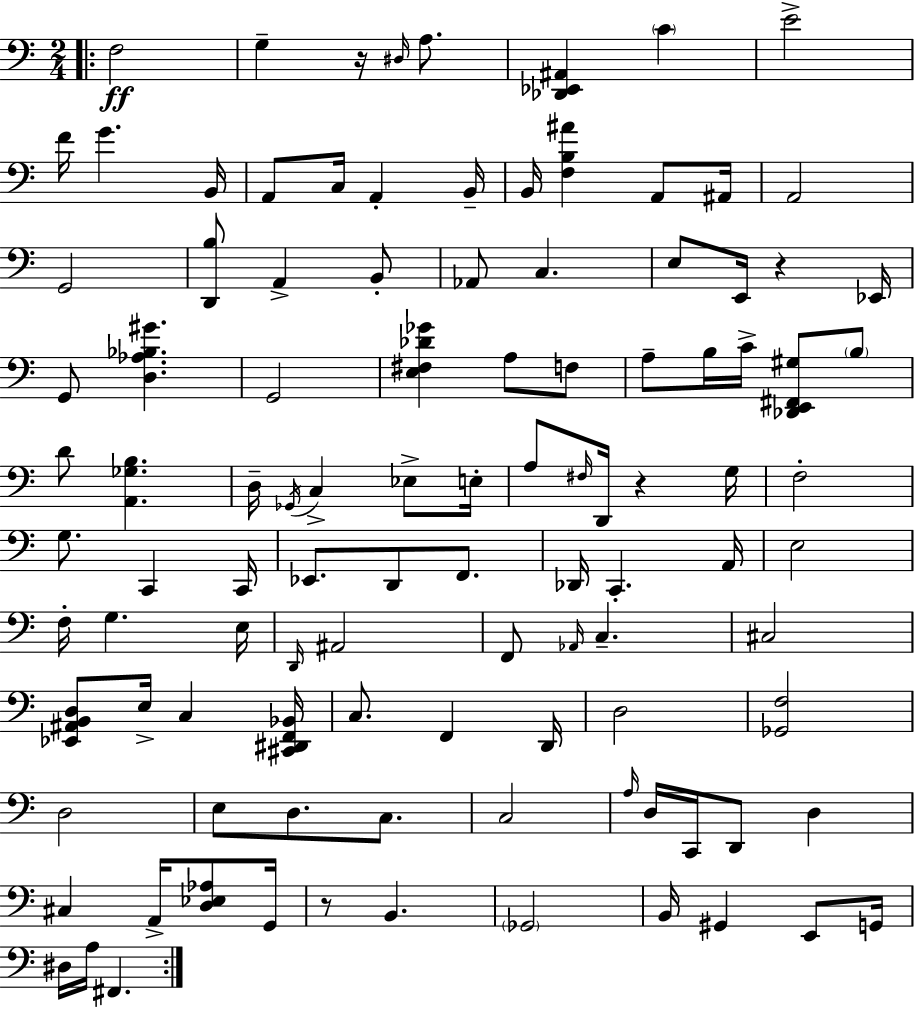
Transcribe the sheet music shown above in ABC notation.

X:1
T:
M:2/4
L:1/8
K:Am clef=bass
|: !ff!F,4 | !tenuto!G,2 z/2 {^D,/2} A,3/2 | [_D,,_E,,^A,,]2 C2 | !accent!E4 |
F/2 G3 B,,/2 | A,, C,/2 .A,,2 !tenuto!B,,/2 | B,,/2 [F,B,^A]2 =A,, ^A,,/2 | A,,4 |
G,,4 | [D,,B,] !accent!A,,2 .B,, | _A,, C,3 | E, E,,/2 z2 _E,,/2 |
G,, [D,_A,_B,^G]3 | G,,4 | [E,^F,_D_G]2 A, =F, | !tenuto!A, B,/2 !accent!C/2 [_D,,E,,^F,,^G,] B, |
D [A,,_G,B,]3 | !tenuto!D,/2 {/_G,,/2} !accent!C,2 !accent!_E, .=E,/2 | A, {^F,/2} D,,/2 z2 G,/2 | .F,4 |
G,3/2 C,,2 C,,/2 | _E,,3/2 D,, F,,3/2 | _D,,/2 .C,,3 A,,/2 | E,4 |
.F,/2 G,3 E,/2 | {D,,/2} ^A,,4 | F,, {_A,,/2} !tenuto!C,3 | ^C,4 |
[_E,,^A,,B,,D,] !accent!=E,/2 C,2 [^C,,^D,,F,,_B,,]/2 | C,3/2 F,,2 D,,/2 | D,4 | [_G,,F,]4 |
D,4 | E, D,3/2 C,3/2 | C,4 | {A,/2} D,/2 C,,/2 D,, D,2 |
^C,2 !accent!A,,/2 [D,_E,_A,] G,,/2 | z B,,3 | _G,,4 | B,,/2 ^G,,2 E,, =G,,/2 |
^D,/2 A,/2 ^F,,3 :|